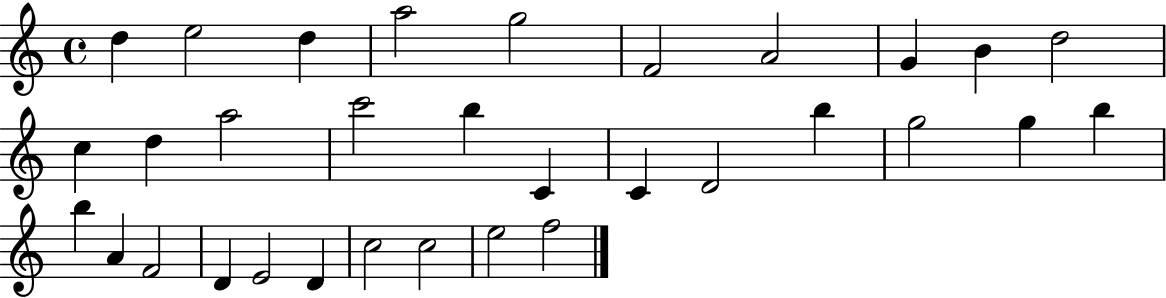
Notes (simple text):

D5/q E5/h D5/q A5/h G5/h F4/h A4/h G4/q B4/q D5/h C5/q D5/q A5/h C6/h B5/q C4/q C4/q D4/h B5/q G5/h G5/q B5/q B5/q A4/q F4/h D4/q E4/h D4/q C5/h C5/h E5/h F5/h